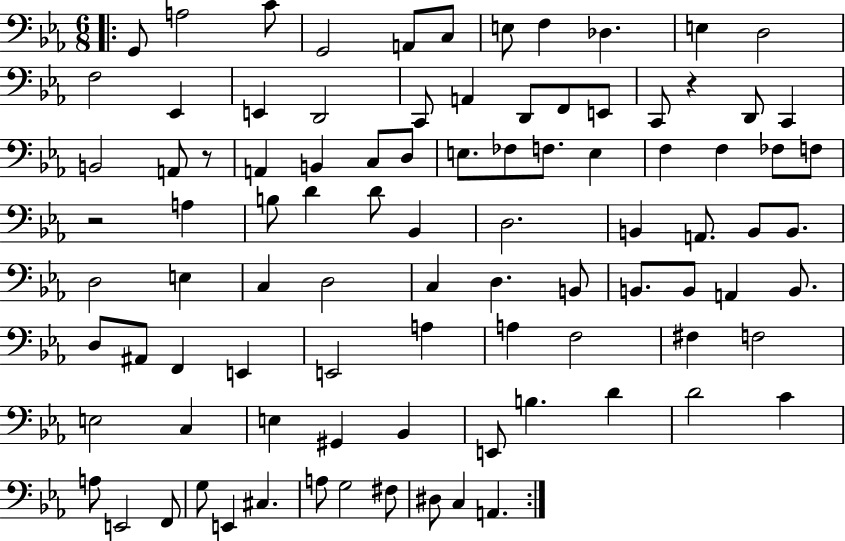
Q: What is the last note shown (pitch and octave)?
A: A2